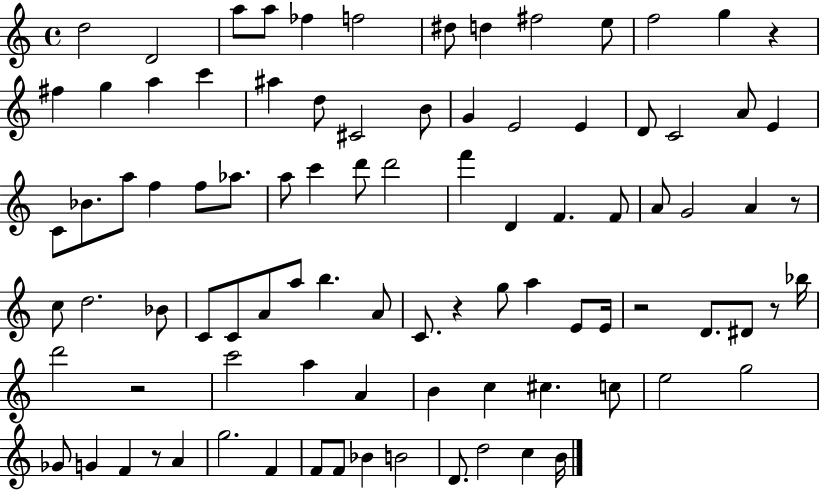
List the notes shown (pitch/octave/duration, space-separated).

D5/h D4/h A5/e A5/e Fb5/q F5/h D#5/e D5/q F#5/h E5/e F5/h G5/q R/q F#5/q G5/q A5/q C6/q A#5/q D5/e C#4/h B4/e G4/q E4/h E4/q D4/e C4/h A4/e E4/q C4/e Bb4/e. A5/e F5/q F5/e Ab5/e. A5/e C6/q D6/e D6/h F6/q D4/q F4/q. F4/e A4/e G4/h A4/q R/e C5/e D5/h. Bb4/e C4/e C4/e A4/e A5/e B5/q. A4/e C4/e. R/q G5/e A5/q E4/e E4/s R/h D4/e. D#4/e R/e Bb5/s D6/h R/h C6/h A5/q A4/q B4/q C5/q C#5/q. C5/e E5/h G5/h Gb4/e G4/q F4/q R/e A4/q G5/h. F4/q F4/e F4/e Bb4/q B4/h D4/e. D5/h C5/q B4/s